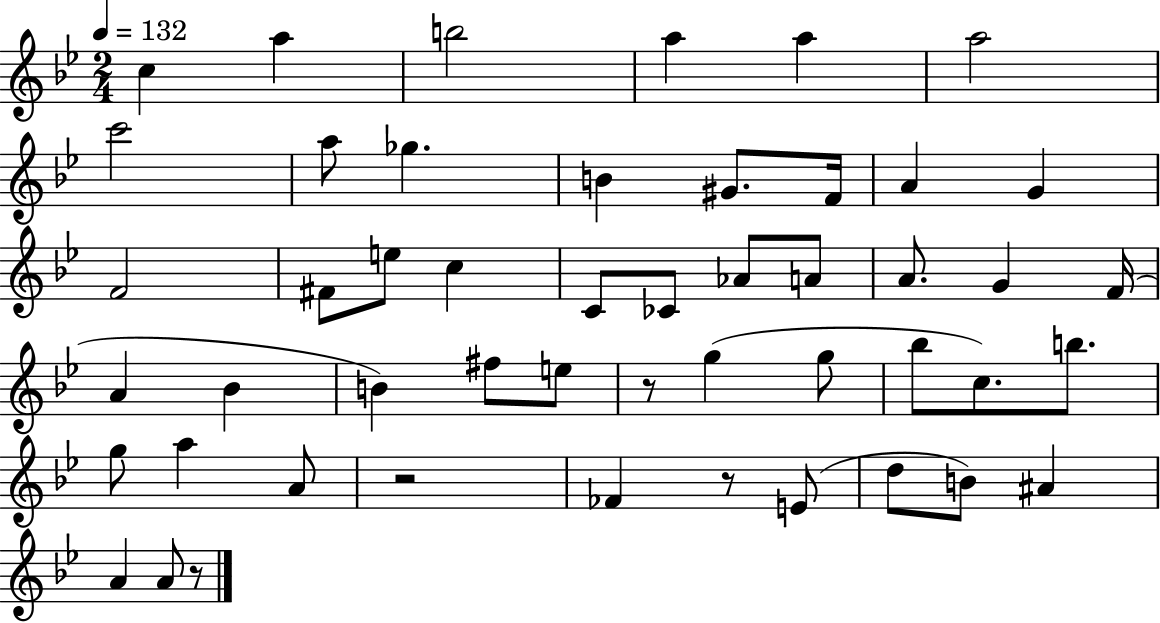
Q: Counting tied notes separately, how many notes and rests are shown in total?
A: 49